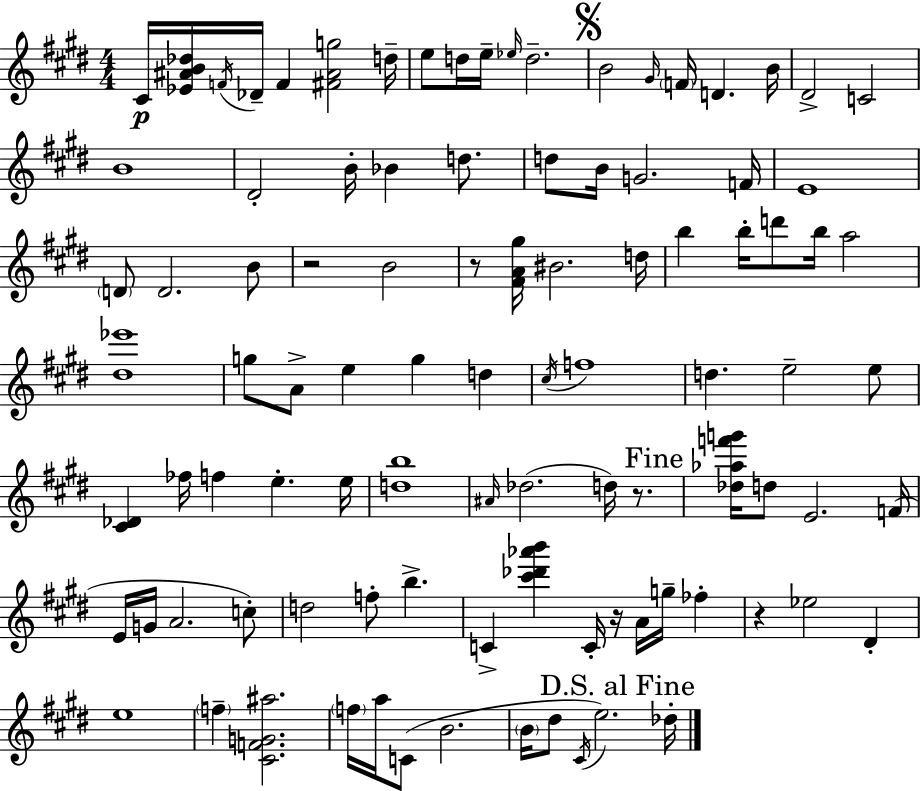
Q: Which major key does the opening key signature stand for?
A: E major